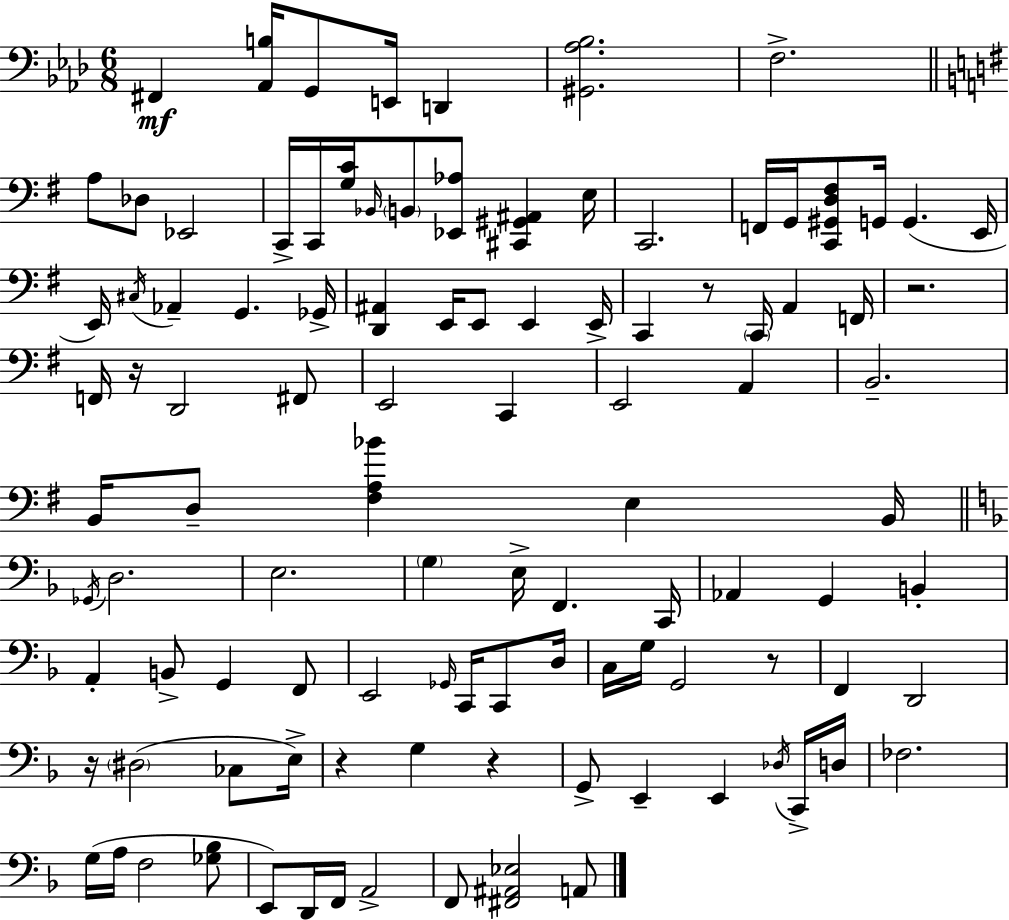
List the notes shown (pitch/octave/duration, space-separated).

F#2/q [Ab2,B3]/s G2/e E2/s D2/q [G#2,Ab3,Bb3]/h. F3/h. A3/e Db3/e Eb2/h C2/s C2/s [G3,C4]/s {Bb2/s} B2/e [Eb2,Ab3]/e [C#2,G#2,A#2]/q E3/s C2/h. F2/s G2/s [C2,G#2,D3,F#3]/e G2/s G2/q. E2/s E2/s {C#3/s} Ab2/q G2/q. Gb2/s [D2,A#2]/q E2/s E2/e E2/q E2/s C2/q R/e C2/s A2/q F2/s R/h. F2/s R/s D2/h F#2/e E2/h C2/q E2/h A2/q B2/h. B2/s D3/e [F#3,A3,Bb4]/q E3/q B2/s {Gb2/s} D3/h. E3/h. G3/q E3/s F2/q. C2/s Ab2/q G2/q B2/q A2/q B2/e G2/q F2/e E2/h {Gb2/s} C2/s C2/e D3/s C3/s G3/s G2/h R/e F2/q D2/h R/s D#3/h Cb3/e E3/s R/q G3/q R/q G2/e E2/q E2/q {Db3/s} C2/s D3/s Fb3/h. G3/s A3/s F3/h [Gb3,Bb3]/e E2/e D2/s F2/s A2/h F2/e [F#2,A#2,Eb3]/h A2/e